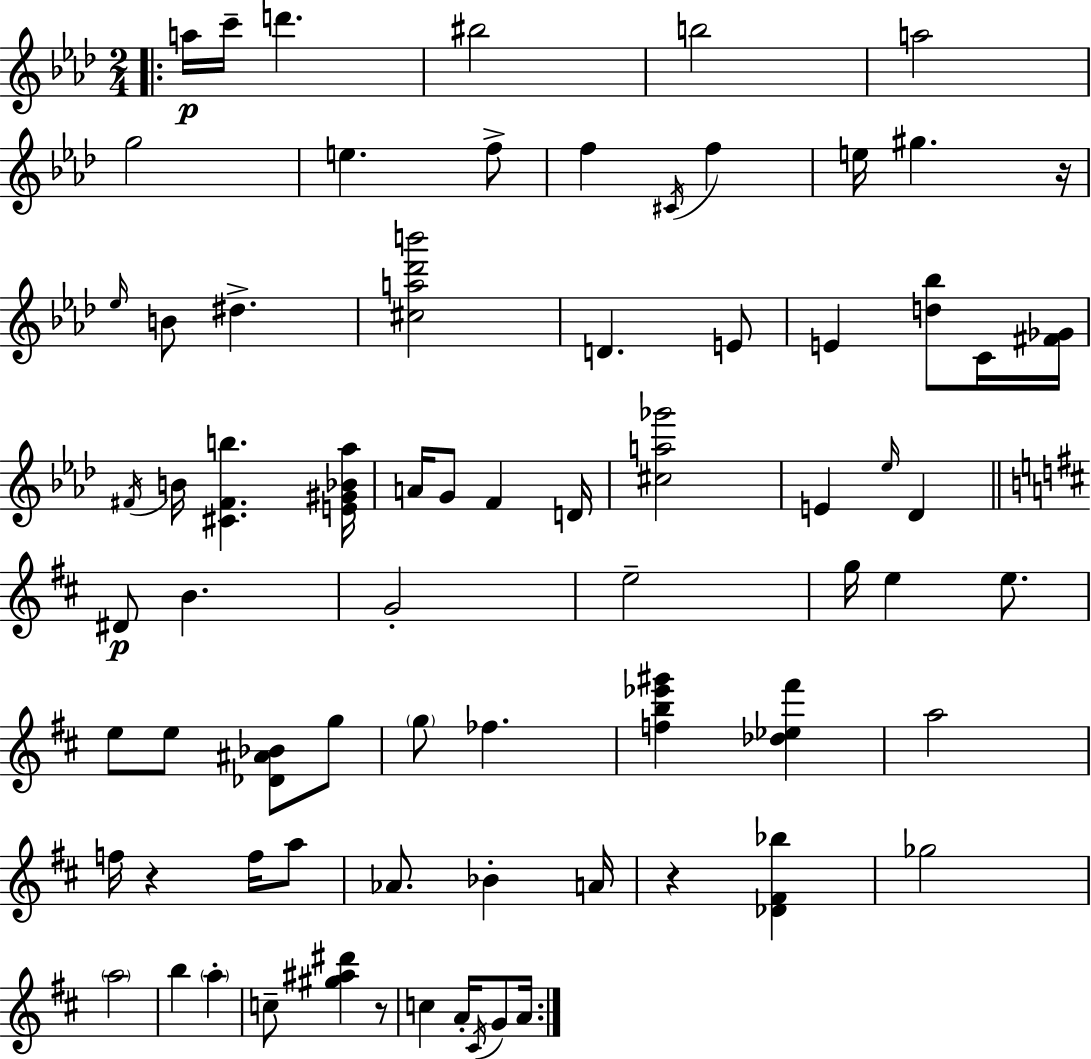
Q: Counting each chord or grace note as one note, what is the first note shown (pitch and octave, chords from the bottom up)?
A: A5